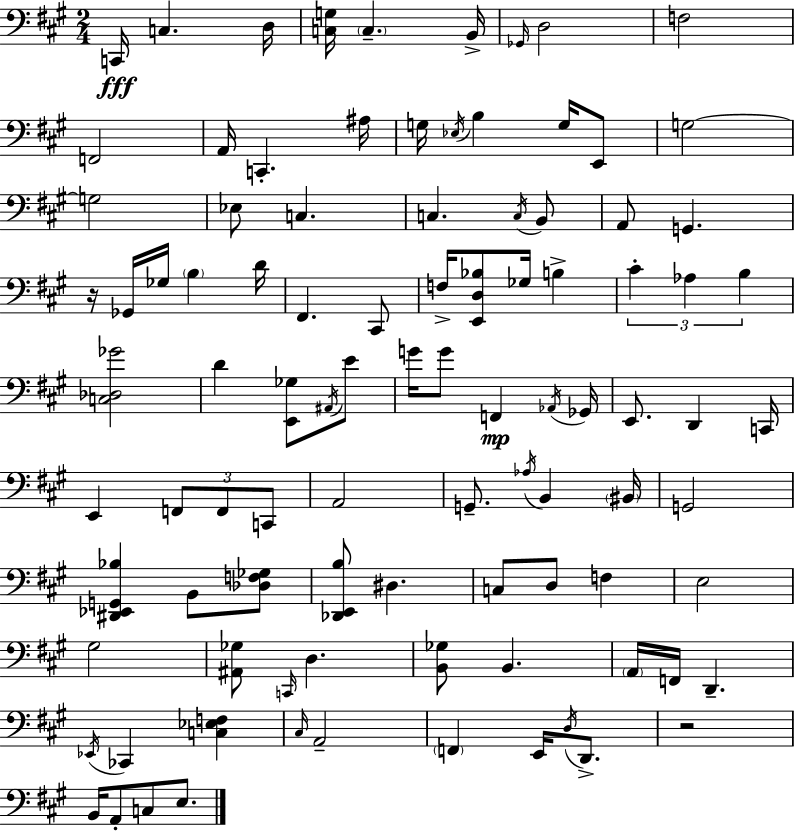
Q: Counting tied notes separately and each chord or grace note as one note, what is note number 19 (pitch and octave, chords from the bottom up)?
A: G3